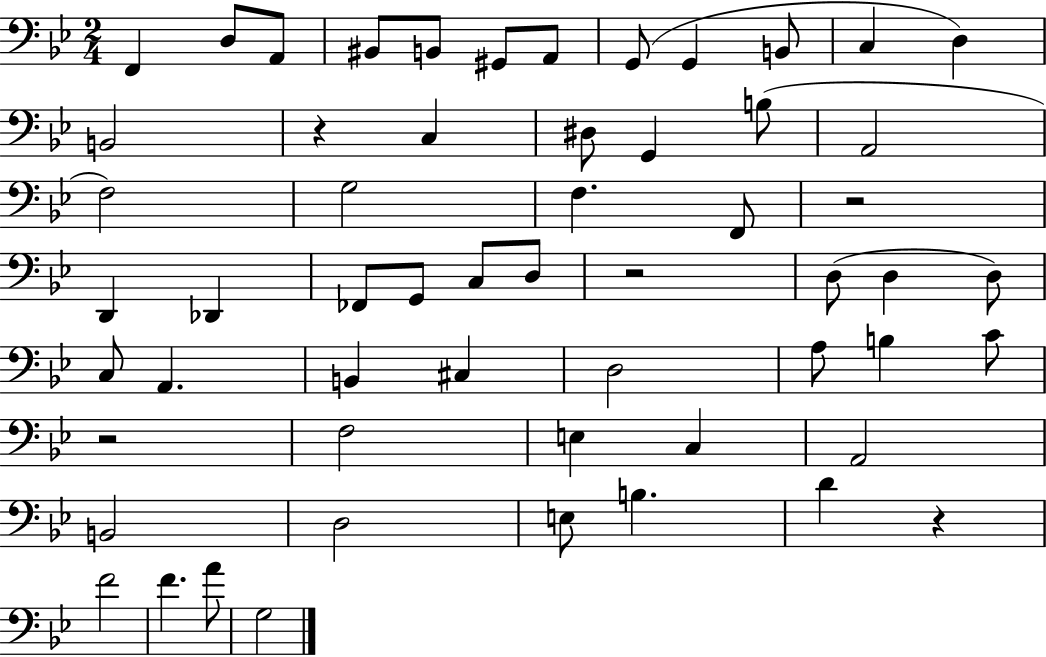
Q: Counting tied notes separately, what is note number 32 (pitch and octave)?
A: C3